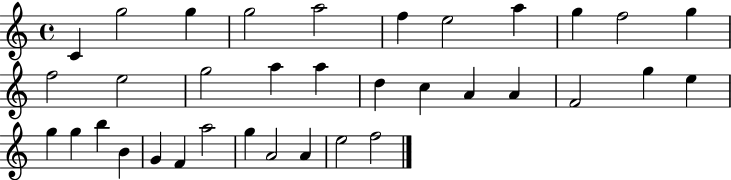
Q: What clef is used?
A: treble